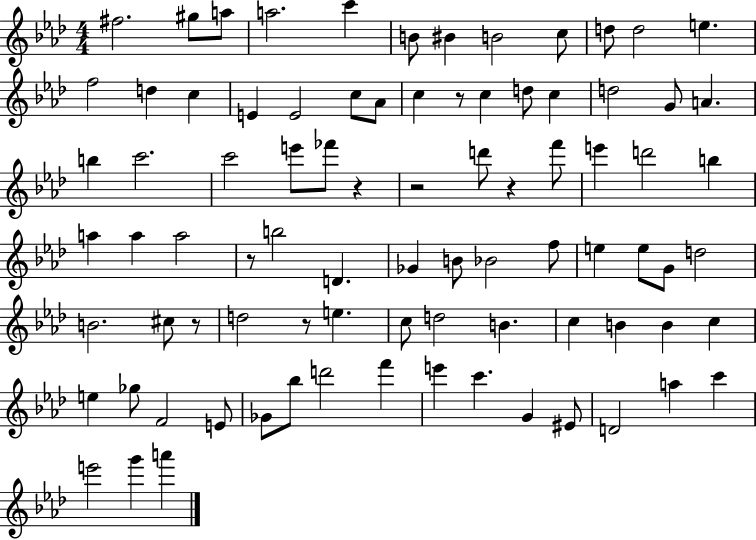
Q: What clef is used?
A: treble